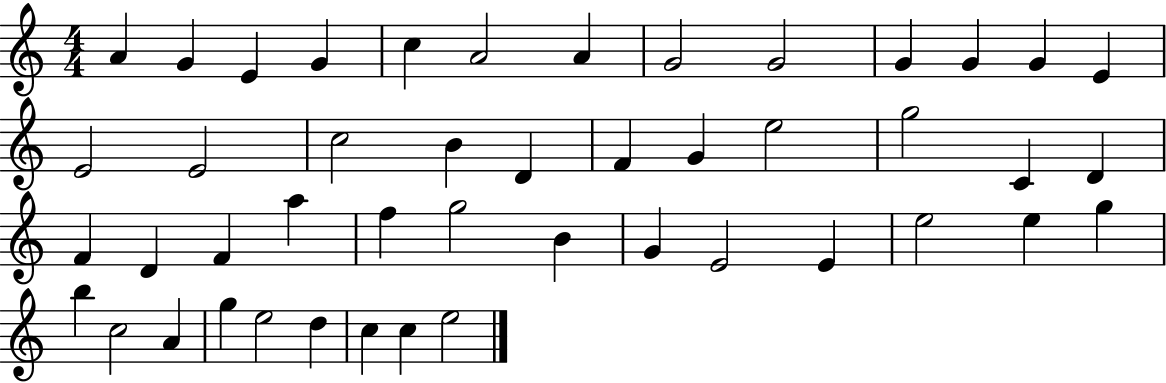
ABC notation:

X:1
T:
M:4/4
L:1/8
K:C
A2 G2 E2 G2 | c2 A4 A2 | G4 G4 | G2 G2 G2 E2 |
E4 E4 | c4 B2 D2 | F2 G2 e4 | g4 C2 D2 |
F2 D2 F2 a2 | f2 g4 B2 | G2 E4 E2 | e4 e2 g2 |
b2 c4 A2 | g2 e4 d2 | c2 c2 e4 |]